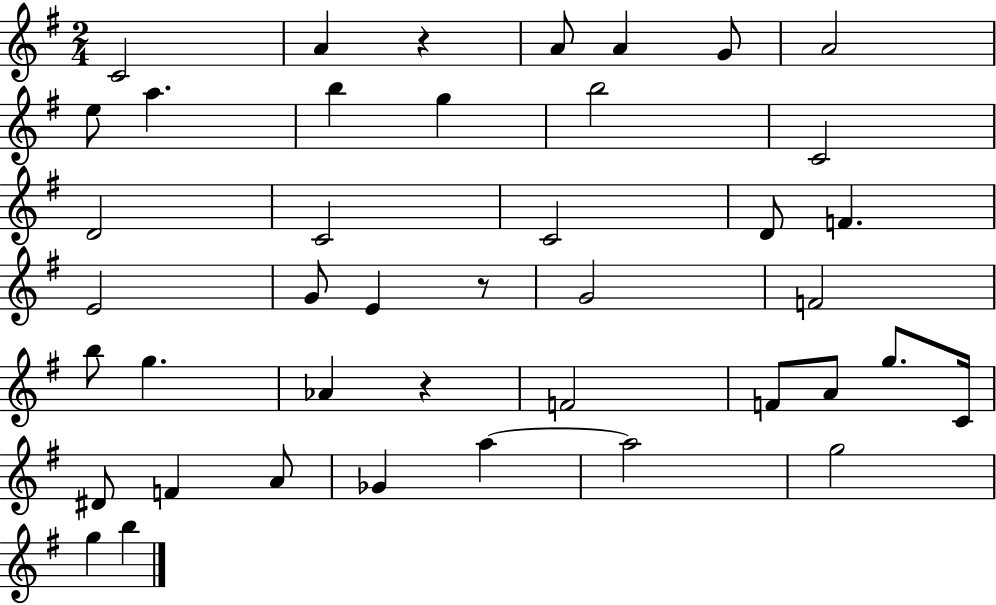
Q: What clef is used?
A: treble